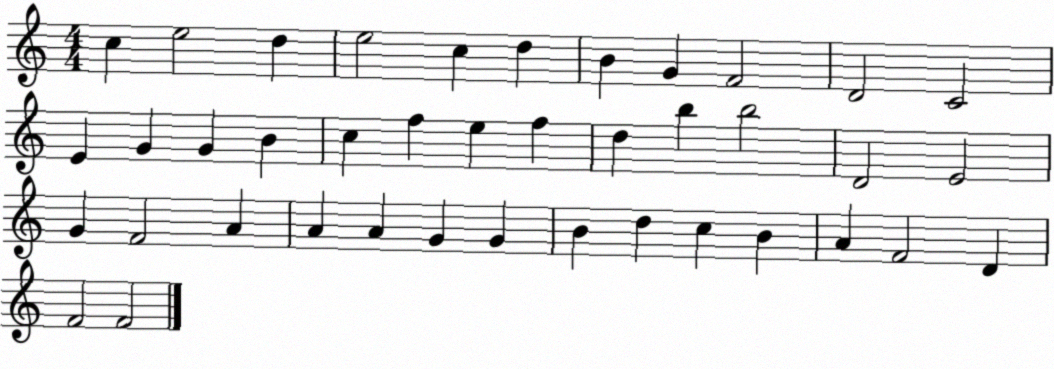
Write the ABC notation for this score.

X:1
T:
M:4/4
L:1/8
K:C
c2 e4 d2 | e4 c2 d2 | B2 G2 F4 | D4 C4 |
E2 G2 G2 B2 | c2 f2 e2 f2 | d2 b2 b4 | D4 E4 |
G2 F4 A2 | A2 A2 G2 G2 | B2 d2 c2 B2 | A2 F4 D2 |
F4 F4 |]